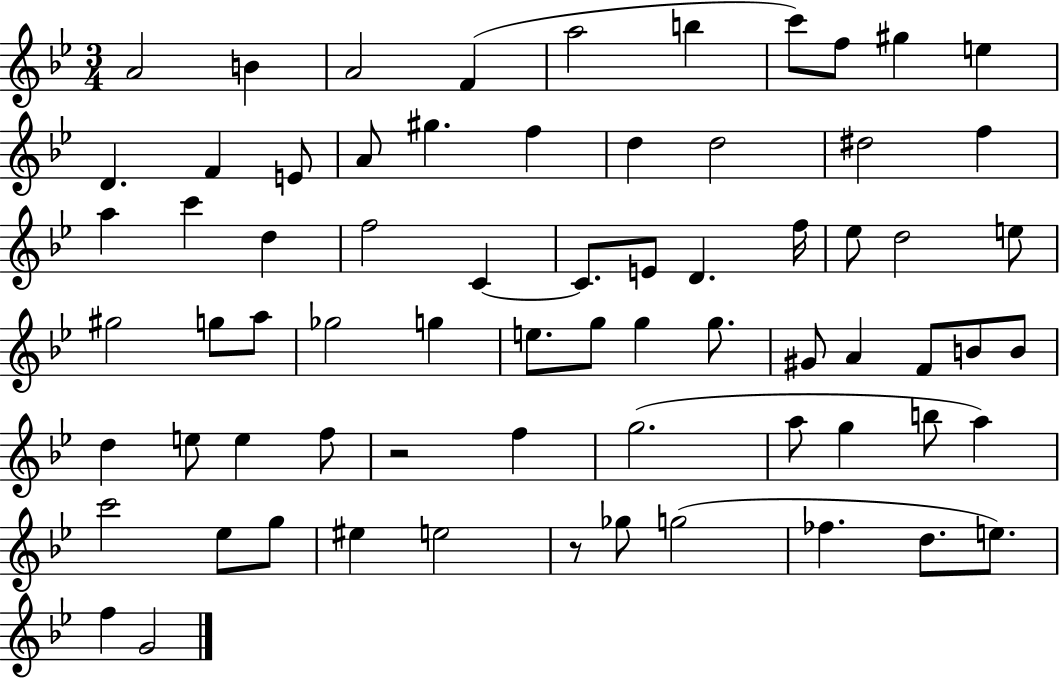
{
  \clef treble
  \numericTimeSignature
  \time 3/4
  \key bes \major
  a'2 b'4 | a'2 f'4( | a''2 b''4 | c'''8) f''8 gis''4 e''4 | \break d'4. f'4 e'8 | a'8 gis''4. f''4 | d''4 d''2 | dis''2 f''4 | \break a''4 c'''4 d''4 | f''2 c'4~ | c'8. e'8 d'4. f''16 | ees''8 d''2 e''8 | \break gis''2 g''8 a''8 | ges''2 g''4 | e''8. g''8 g''4 g''8. | gis'8 a'4 f'8 b'8 b'8 | \break d''4 e''8 e''4 f''8 | r2 f''4 | g''2.( | a''8 g''4 b''8 a''4) | \break c'''2 ees''8 g''8 | eis''4 e''2 | r8 ges''8 g''2( | fes''4. d''8. e''8.) | \break f''4 g'2 | \bar "|."
}